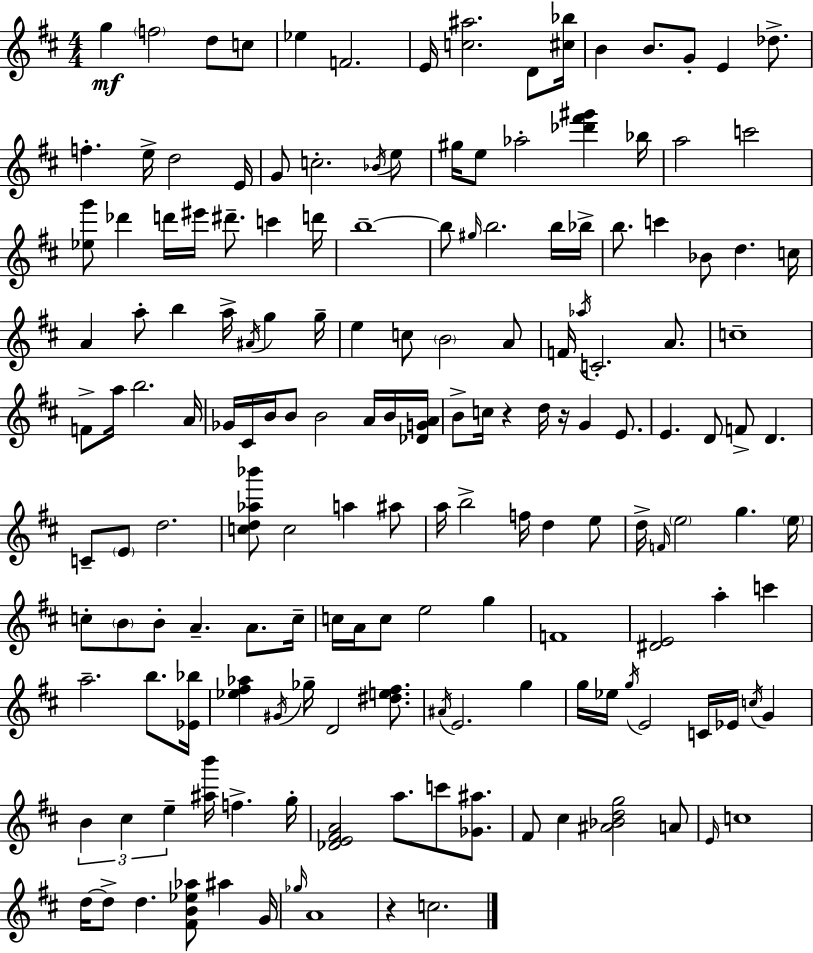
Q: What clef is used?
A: treble